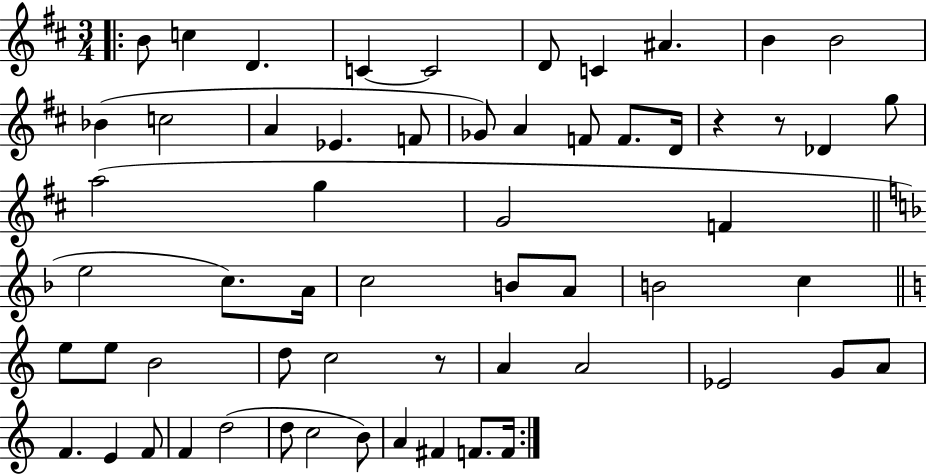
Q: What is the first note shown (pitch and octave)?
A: B4